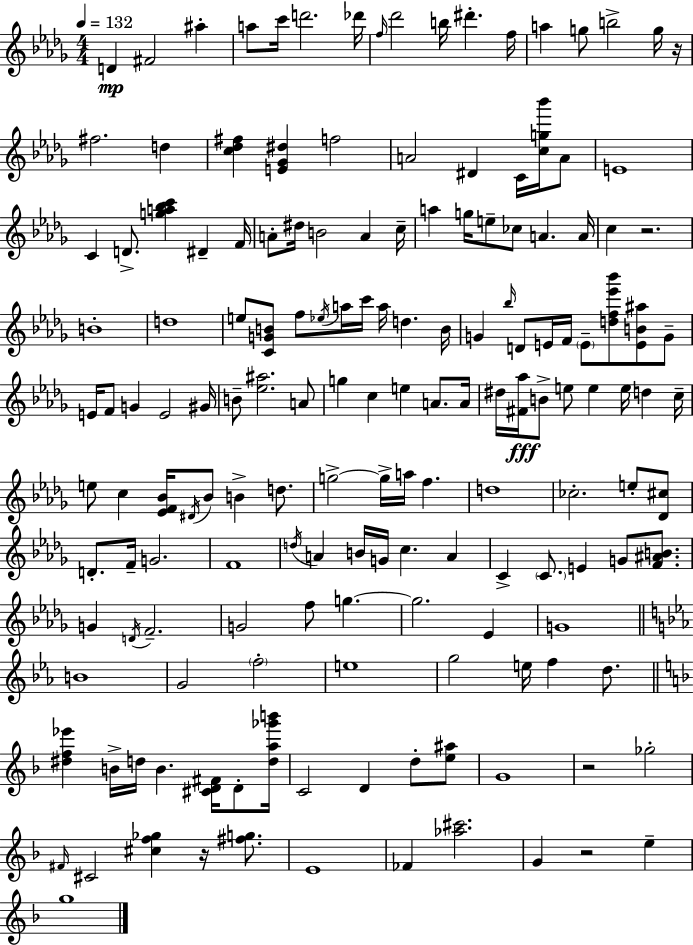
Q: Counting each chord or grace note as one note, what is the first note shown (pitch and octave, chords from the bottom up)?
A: D4